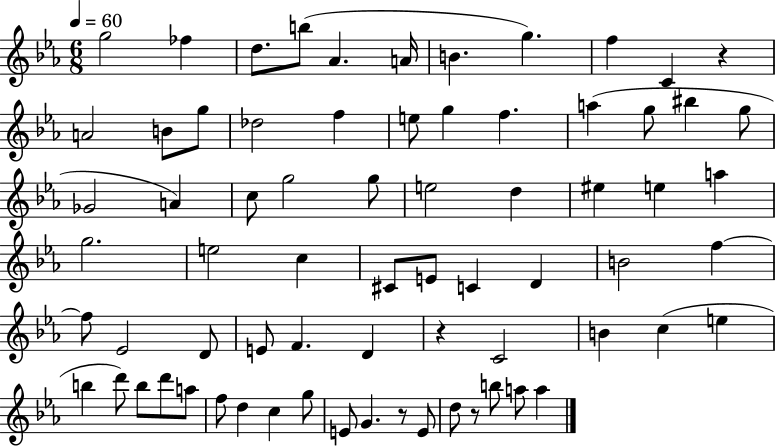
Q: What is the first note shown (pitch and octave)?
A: G5